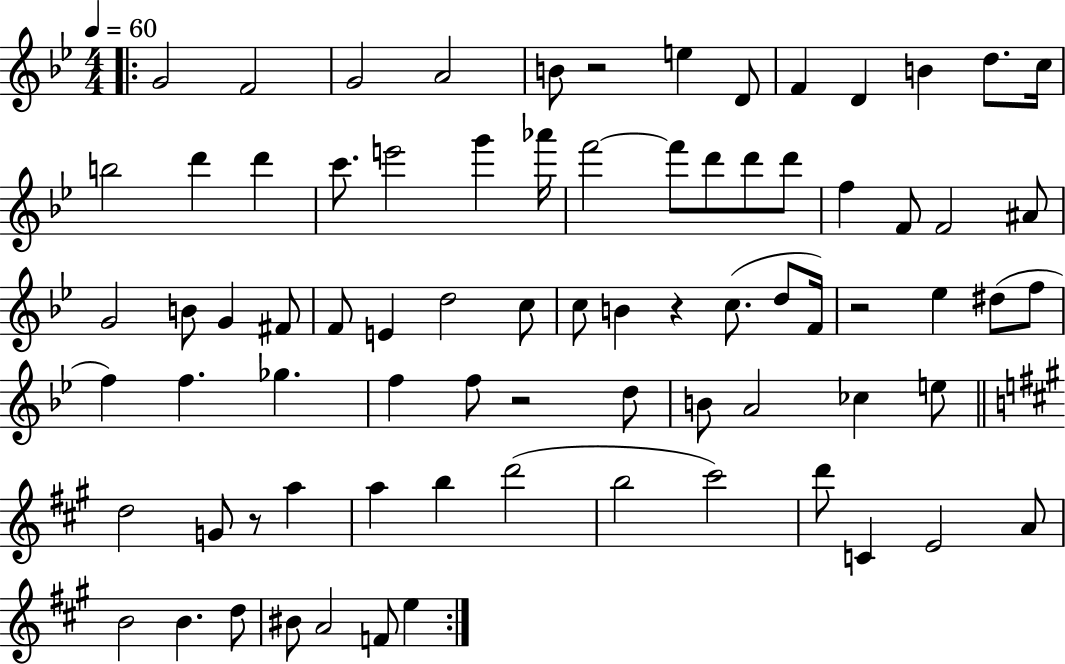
X:1
T:
M:4/4
L:1/8
Q:1/4=60
K:Bb
|: G4 F4 | G4 A4 | =B z4 =e2 D | F2 D2 =B2 d3/2 c/2 |
=b4 d'2 d'2 | c'3/2 =e'4 g'2 _a'/2 | f'4- f' d' d' d' | f2 F F4 ^A |
G4 =B G2 ^F | F =E2 d4 c | c =B2 z2 (c3/2 d F/2) | z4 e2 (^d f |
f2) f3 _g3 | f2 f z4 d | =B A4 _c2 =e ||
K:A
d4 =G z a2 | a2 b2 (d'4 | b4 c'4) | d' =C2 E4 A |
B4 B3 d | ^B A4 =F e2 :|